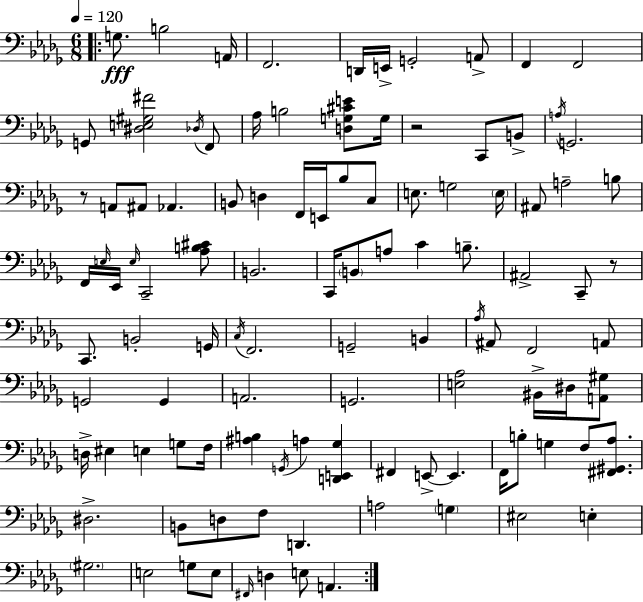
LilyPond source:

{
  \clef bass
  \numericTimeSignature
  \time 6/8
  \key bes \minor
  \tempo 4 = 120
  \repeat volta 2 { \bar ".|:" g8.\fff b2 a,16 | f,2. | d,16 e,16-> g,2-. a,8-> | f,4 f,2 | \break g,8 <dis e gis fis'>2 \acciaccatura { des16 } f,8 | aes16 b2 <d g cis' e'>8 g16 | r2 c,8 b,8-> | \acciaccatura { a16 } g,2. | \break r8 a,8 ais,8 aes,4. | b,8 d4 f,16 e,16 bes8 c8 | e8. g2 \parenthesize e16 | ais,8 a2-- b8 | \break f,16 \grace { e16 } ees,16 \grace { e16 } c,2-- <aes b cis'>8 | b,2. | c,16 \parenthesize b,8 a8 c'4 b8.-- | ais,2-> c,8-- r8 | \break c,8. b,2-. g,16 | \acciaccatura { c16 } f,2. | g,2-- b,4 | \acciaccatura { aes16 } ais,8 f,2 a,8 | \break g,2 g,4 | a,2. | g,2. | <e aes>2 bis,16-> dis16 <a, gis>8 | \break d16-> eis4 e4 g8 f16 | <ais b>4 \acciaccatura { g,16 } a4 <d, e, ges>4 | fis,4 e,8->~ e,4. | f,16 b8-. g4 f8 <fis, gis, aes>8. | \break dis2.-> | b,8 d8 f8 d,4. | a2 \parenthesize g4 | eis2 e4-. | \break \parenthesize gis2. | e2 g8 e8 | \grace { fis,16 } d4 e8 a,4. | }
}